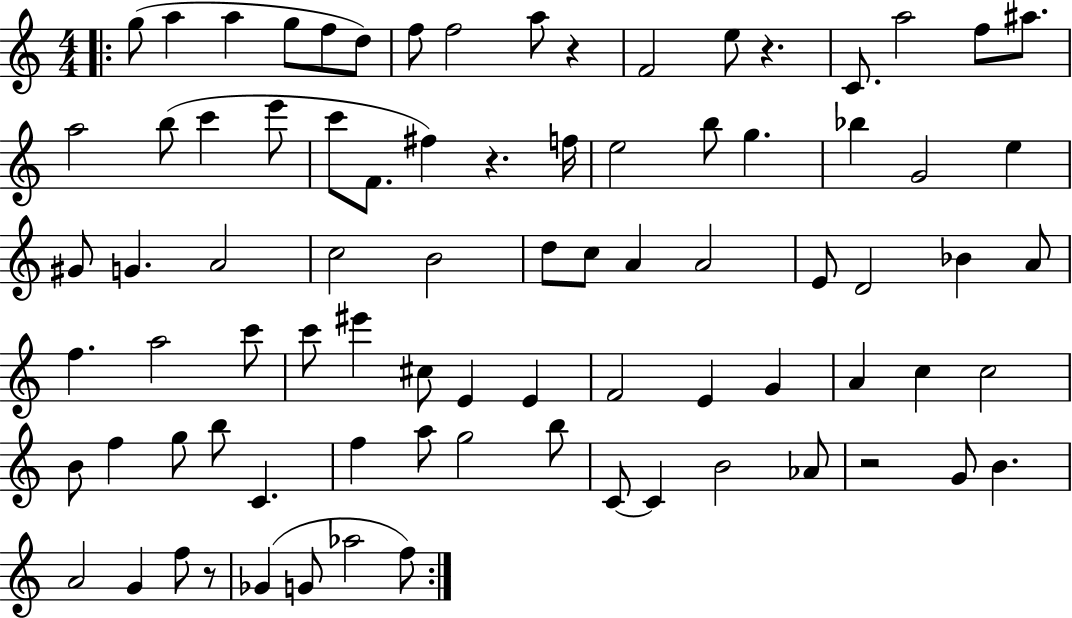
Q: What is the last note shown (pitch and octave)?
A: F5